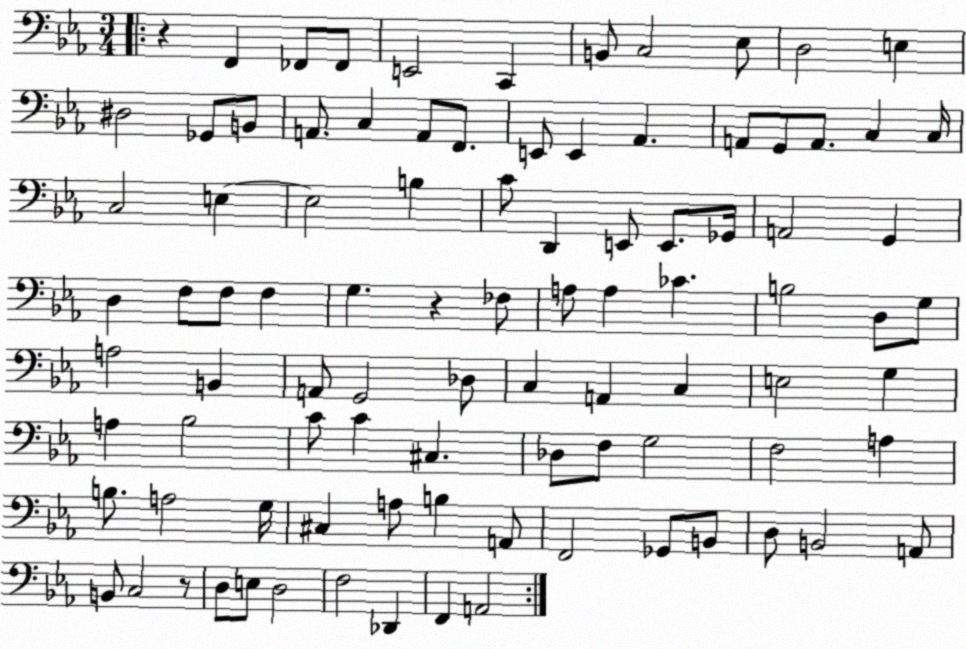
X:1
T:
M:3/4
L:1/8
K:Eb clef=bass
|: z2 F,,2 _F,, _F,, | =E,,4 C,,2 | =B,, C,4 E, | D,4 =E,2 |
^D,4 _G,, =B,, | =A,,3/2 C,2 =A,, F,,3/2 | =E,, =E,,2 A,,3 | =A,, G,, =A,,3/2 C,2 C,/2 |
C,4 =E,2- | =E,4 =B,2 | C D,,2 =E,, =E,,3/2 _G,,/2 | =A,,4 G,,2 |
D,2 F, F, F,2 | G,3 z2 _F, | =A, =A,2 _C3 | =B,4 D, G, |
=A,4 =B,,2 | =A,, G,,4 _D, | C,2 =A,,2 C,2 | =E,4 G,2 |
=A,2 B,4 | C C2 ^C,3 | _D, F, G,4 | F,4 =A,2 |
=B,3/2 =A,4 G,/2 | ^C,2 =A, =B,2 =A,, | F,,4 _G,, =B,, | D, =B,,4 =A,, |
=B,, C,4 z | D, =E, D,4 | F,4 _D,,2 | F,,2 =A,,4 :|